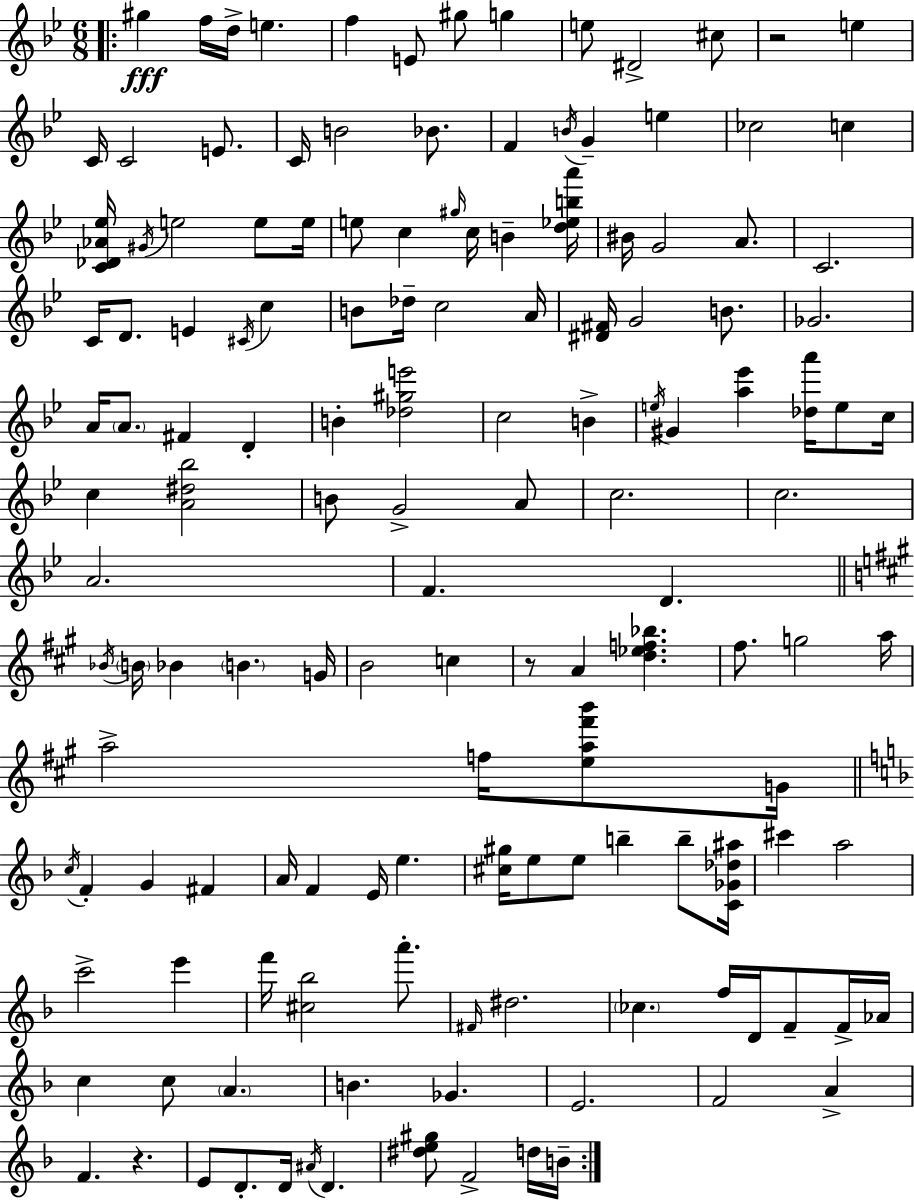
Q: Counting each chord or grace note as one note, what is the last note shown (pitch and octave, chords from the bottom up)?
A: B4